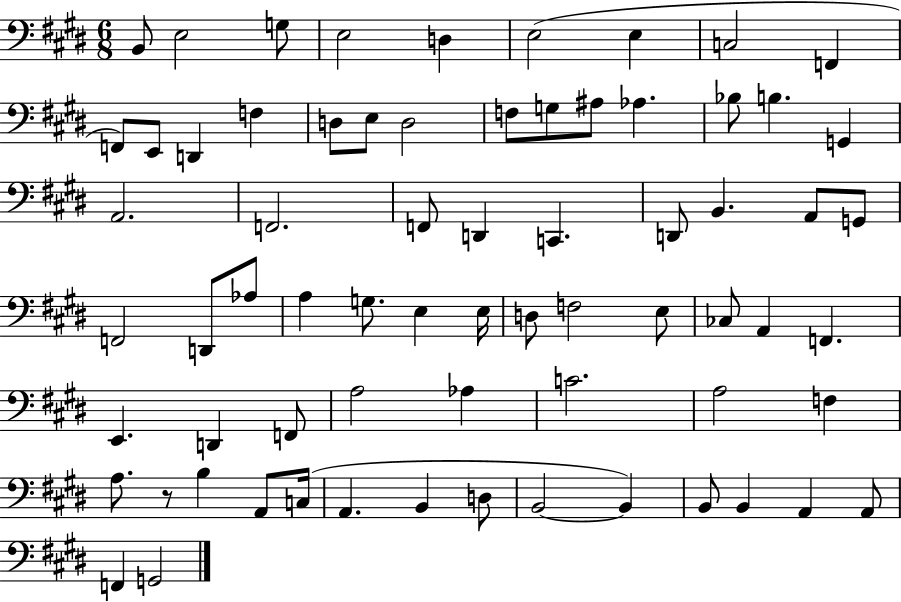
{
  \clef bass
  \numericTimeSignature
  \time 6/8
  \key e \major
  b,8 e2 g8 | e2 d4 | e2( e4 | c2 f,4 | \break f,8) e,8 d,4 f4 | d8 e8 d2 | f8 g8 ais8 aes4. | bes8 b4. g,4 | \break a,2. | f,2. | f,8 d,4 c,4. | d,8 b,4. a,8 g,8 | \break f,2 d,8 aes8 | a4 g8. e4 e16 | d8 f2 e8 | ces8 a,4 f,4. | \break e,4. d,4 f,8 | a2 aes4 | c'2. | a2 f4 | \break a8. r8 b4 a,8 c16( | a,4. b,4 d8 | b,2~ b,4) | b,8 b,4 a,4 a,8 | \break f,4 g,2 | \bar "|."
}